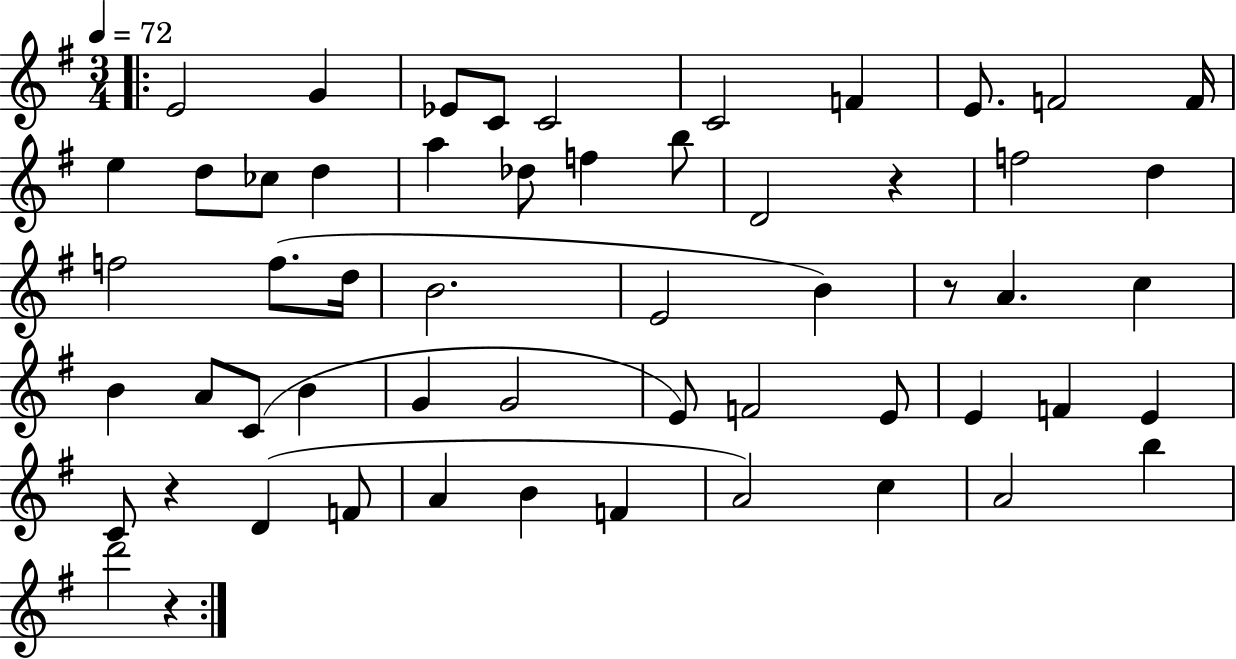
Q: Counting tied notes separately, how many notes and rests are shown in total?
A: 56